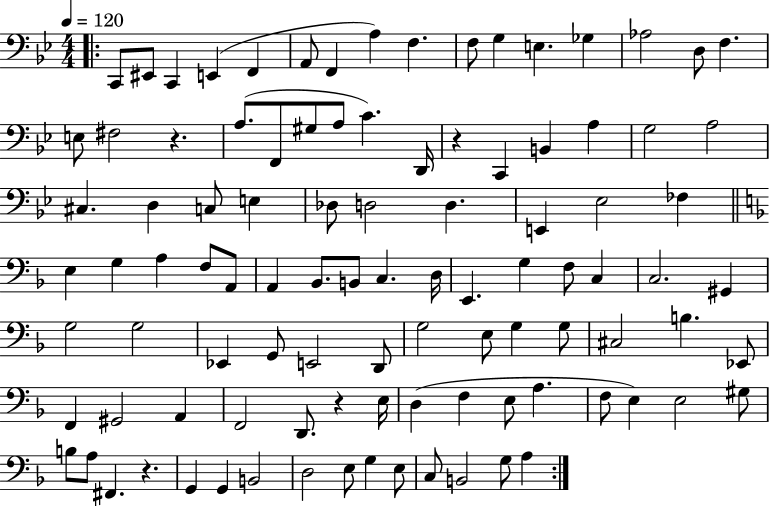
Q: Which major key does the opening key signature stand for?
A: Bb major